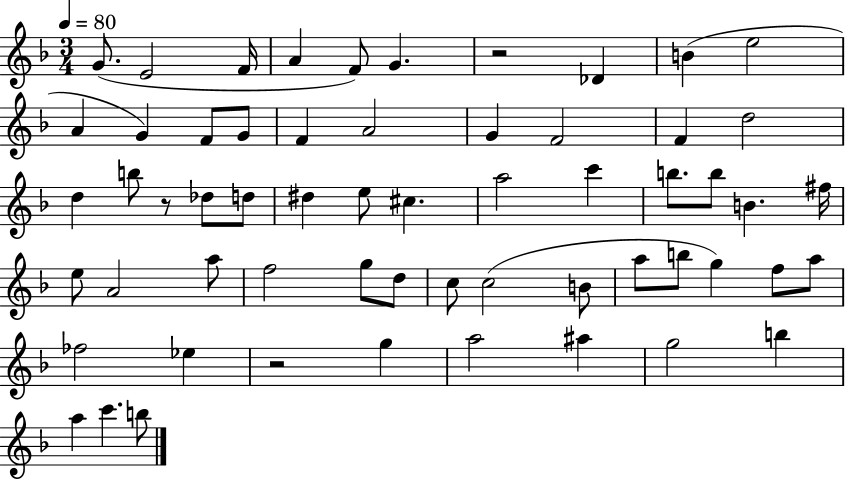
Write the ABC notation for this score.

X:1
T:
M:3/4
L:1/8
Q:1/4=80
K:F
(G3/2 E4 F/2 | A2 F) G3 | z4 _D2 | (=B2 e4 |
A2 G2) F G | F2 A4 | G2 F4 | F2 d4 |
d2 =b z _d =d | ^d2 e ^c3 | a4 c'2 | =b3/2 =b =B3 ^f/2 |
e A4 a | f4 g d | c (c4 =B | a =b g2) f a |
_f4 _e2 | z4 g2 | a4 ^a2 | g4 =b2 |
a2 c'3 =b |]